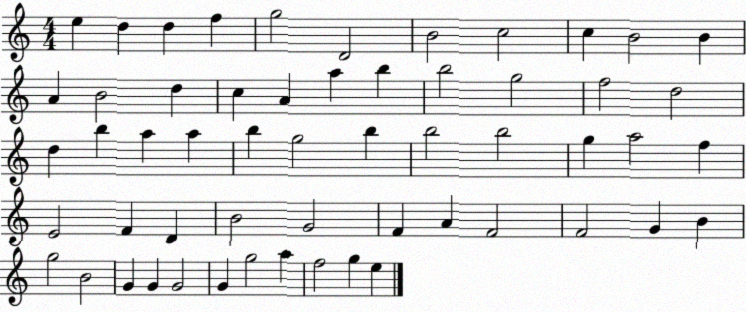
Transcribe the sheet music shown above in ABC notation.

X:1
T:
M:4/4
L:1/8
K:C
e2 d2 d2 f2 | g4 D4 | B4 c4 | c2 B4 B2 |
A2 B4 d2 | c2 A2 a2 b2 | b4 g4 | f4 d4 |
d2 b2 a2 a2 | b2 g4 b2 | b4 b4 | g2 a4 f2 |
E4 F2 D2 | B4 G4 | F2 A2 F4 | F4 G2 B2 |
g4 B4 | G2 G2 G4 | G2 g4 a2 | f4 g2 e2 |]